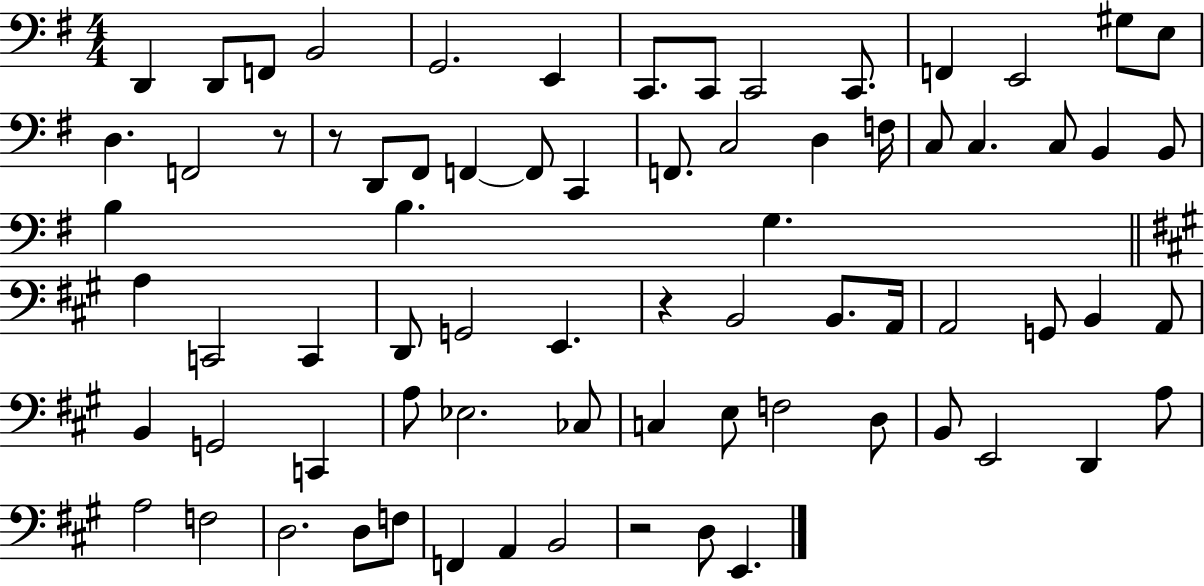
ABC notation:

X:1
T:
M:4/4
L:1/8
K:G clef=bass
D,,2 D,, =F,, B,,4 | G,,6 E,,2 | C,,3/2 C,, C,,4 C,,3/2 | =F,,2 E,,4 ^G, E, |
D,3 =F,,4 z | z D,, F,, =F,,2- =F,, C,,2 | =F,,3/2 C,4 D,2 =F,/2 | C, C,3 C, B,,2 B,, |
B,2 B,3 G,3 ||
K:A clef=bass
A,2 =C,,4 =C,,2 | D,, =G,,4 E,,3 | z2 B,,4 B,,3/2 A,,/2 | A,,4 =G,, B,,2 A,, |
B,,2 =G,,4 =C,,2 | A, _E,6 _C, | =C,2 E, =F,4 D, | B,, E,,4 D,,2 A, |
A,4 =F,4 | D,6 D, =F, | =F,,2 A,,2 B,,4 | z4 D, E,,3 |]